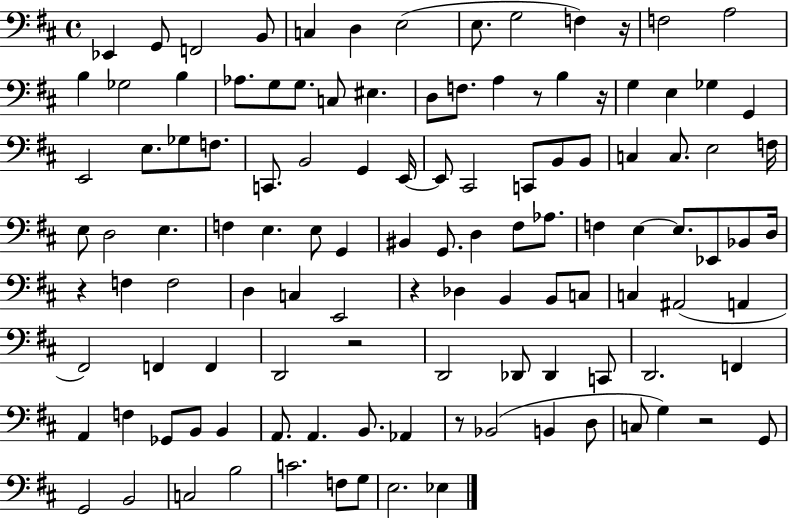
{
  \clef bass
  \time 4/4
  \defaultTimeSignature
  \key d \major
  ees,4 g,8 f,2 b,8 | c4 d4 e2( | e8. g2 f4) r16 | f2 a2 | \break b4 ges2 b4 | aes8. g8 g8. c8 eis4. | d8 f8. a4 r8 b4 r16 | g4 e4 ges4 g,4 | \break e,2 e8. ges8 f8. | c,8. b,2 g,4 e,16~ | e,8 cis,2 c,8 b,8 b,8 | c4 c8. e2 f16 | \break e8 d2 e4. | f4 e4. e8 g,4 | bis,4 g,8. d4 fis8 aes8. | f4 e4~ e8. ees,8 bes,8 d16 | \break r4 f4 f2 | d4 c4 e,2 | r4 des4 b,4 b,8 c8 | c4 ais,2( a,4 | \break fis,2) f,4 f,4 | d,2 r2 | d,2 des,8 des,4 c,8 | d,2. f,4 | \break a,4 f4 ges,8 b,8 b,4 | a,8. a,4. b,8. aes,4 | r8 bes,2( b,4 d8 | c8 g4) r2 g,8 | \break g,2 b,2 | c2 b2 | c'2. f8 g8 | e2. ees4 | \break \bar "|."
}